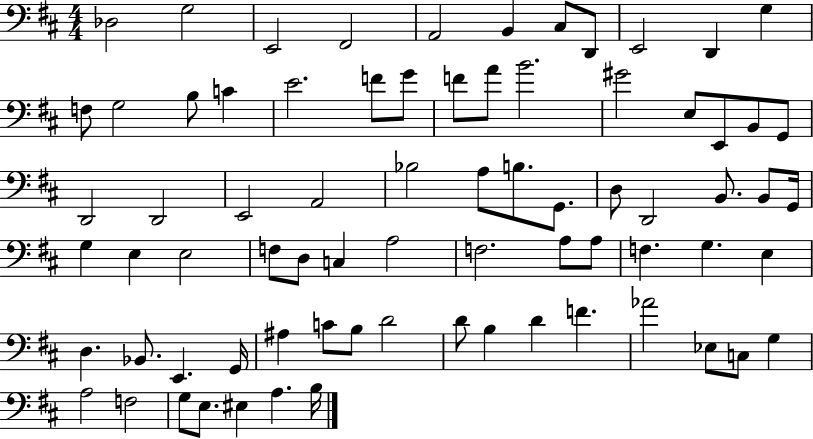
{
  \clef bass
  \numericTimeSignature
  \time 4/4
  \key d \major
  des2 g2 | e,2 fis,2 | a,2 b,4 cis8 d,8 | e,2 d,4 g4 | \break f8 g2 b8 c'4 | e'2. f'8 g'8 | f'8 a'8 b'2. | gis'2 e8 e,8 b,8 g,8 | \break d,2 d,2 | e,2 a,2 | bes2 a8 b8. g,8. | d8 d,2 b,8. b,8 g,16 | \break g4 e4 e2 | f8 d8 c4 a2 | f2. a8 a8 | f4. g4. e4 | \break d4. bes,8. e,4. g,16 | ais4 c'8 b8 d'2 | d'8 b4 d'4 f'4. | aes'2 ees8 c8 g4 | \break a2 f2 | g8 e8. eis4 a4. b16 | \bar "|."
}